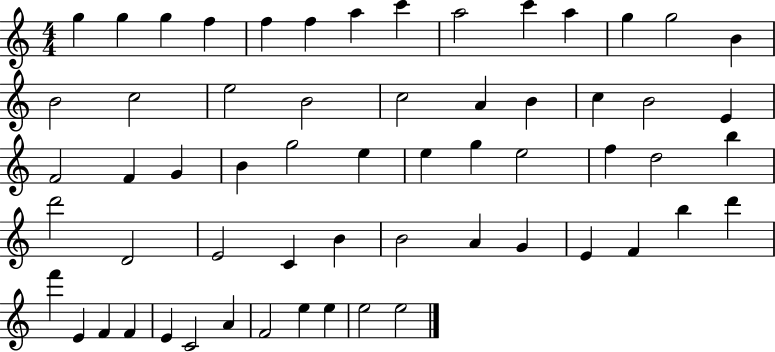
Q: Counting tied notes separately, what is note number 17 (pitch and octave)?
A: E5